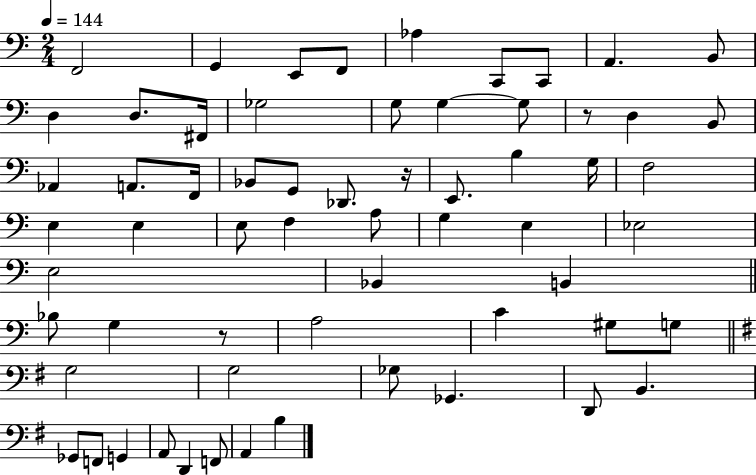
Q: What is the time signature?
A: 2/4